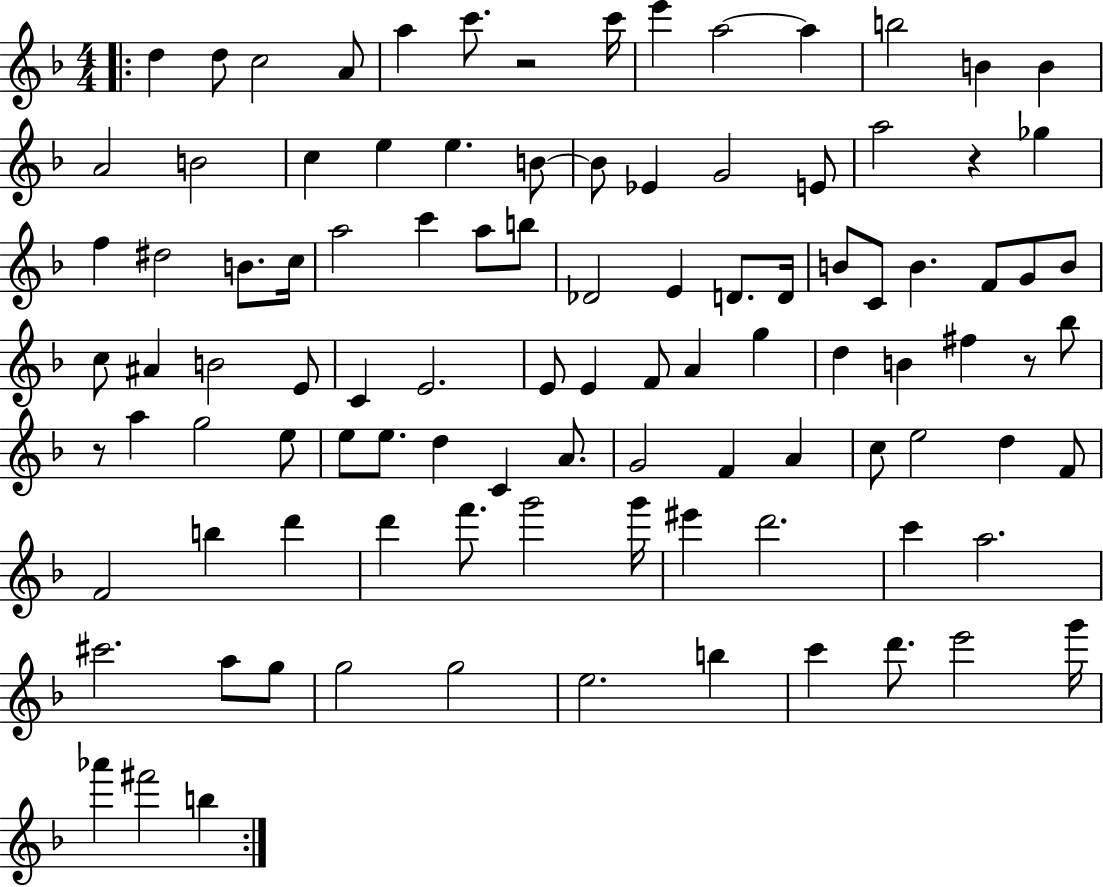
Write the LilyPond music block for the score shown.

{
  \clef treble
  \numericTimeSignature
  \time 4/4
  \key f \major
  \repeat volta 2 { \bar ".|:" d''4 d''8 c''2 a'8 | a''4 c'''8. r2 c'''16 | e'''4 a''2~ a''4 | b''2 b'4 b'4 | \break a'2 b'2 | c''4 e''4 e''4. b'8~ | b'8 ees'4 g'2 e'8 | a''2 r4 ges''4 | \break f''4 dis''2 b'8. c''16 | a''2 c'''4 a''8 b''8 | des'2 e'4 d'8. d'16 | b'8 c'8 b'4. f'8 g'8 b'8 | \break c''8 ais'4 b'2 e'8 | c'4 e'2. | e'8 e'4 f'8 a'4 g''4 | d''4 b'4 fis''4 r8 bes''8 | \break r8 a''4 g''2 e''8 | e''8 e''8. d''4 c'4 a'8. | g'2 f'4 a'4 | c''8 e''2 d''4 f'8 | \break f'2 b''4 d'''4 | d'''4 f'''8. g'''2 g'''16 | eis'''4 d'''2. | c'''4 a''2. | \break cis'''2. a''8 g''8 | g''2 g''2 | e''2. b''4 | c'''4 d'''8. e'''2 g'''16 | \break aes'''4 fis'''2 b''4 | }
}